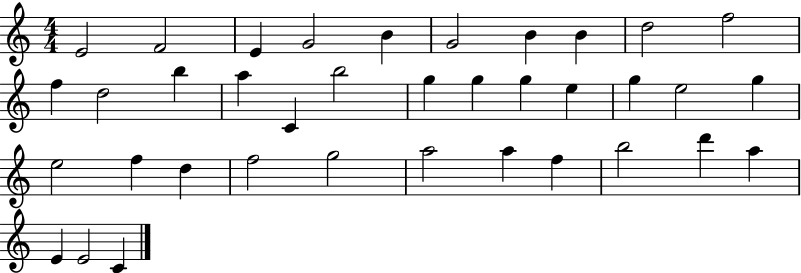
{
  \clef treble
  \numericTimeSignature
  \time 4/4
  \key c \major
  e'2 f'2 | e'4 g'2 b'4 | g'2 b'4 b'4 | d''2 f''2 | \break f''4 d''2 b''4 | a''4 c'4 b''2 | g''4 g''4 g''4 e''4 | g''4 e''2 g''4 | \break e''2 f''4 d''4 | f''2 g''2 | a''2 a''4 f''4 | b''2 d'''4 a''4 | \break e'4 e'2 c'4 | \bar "|."
}